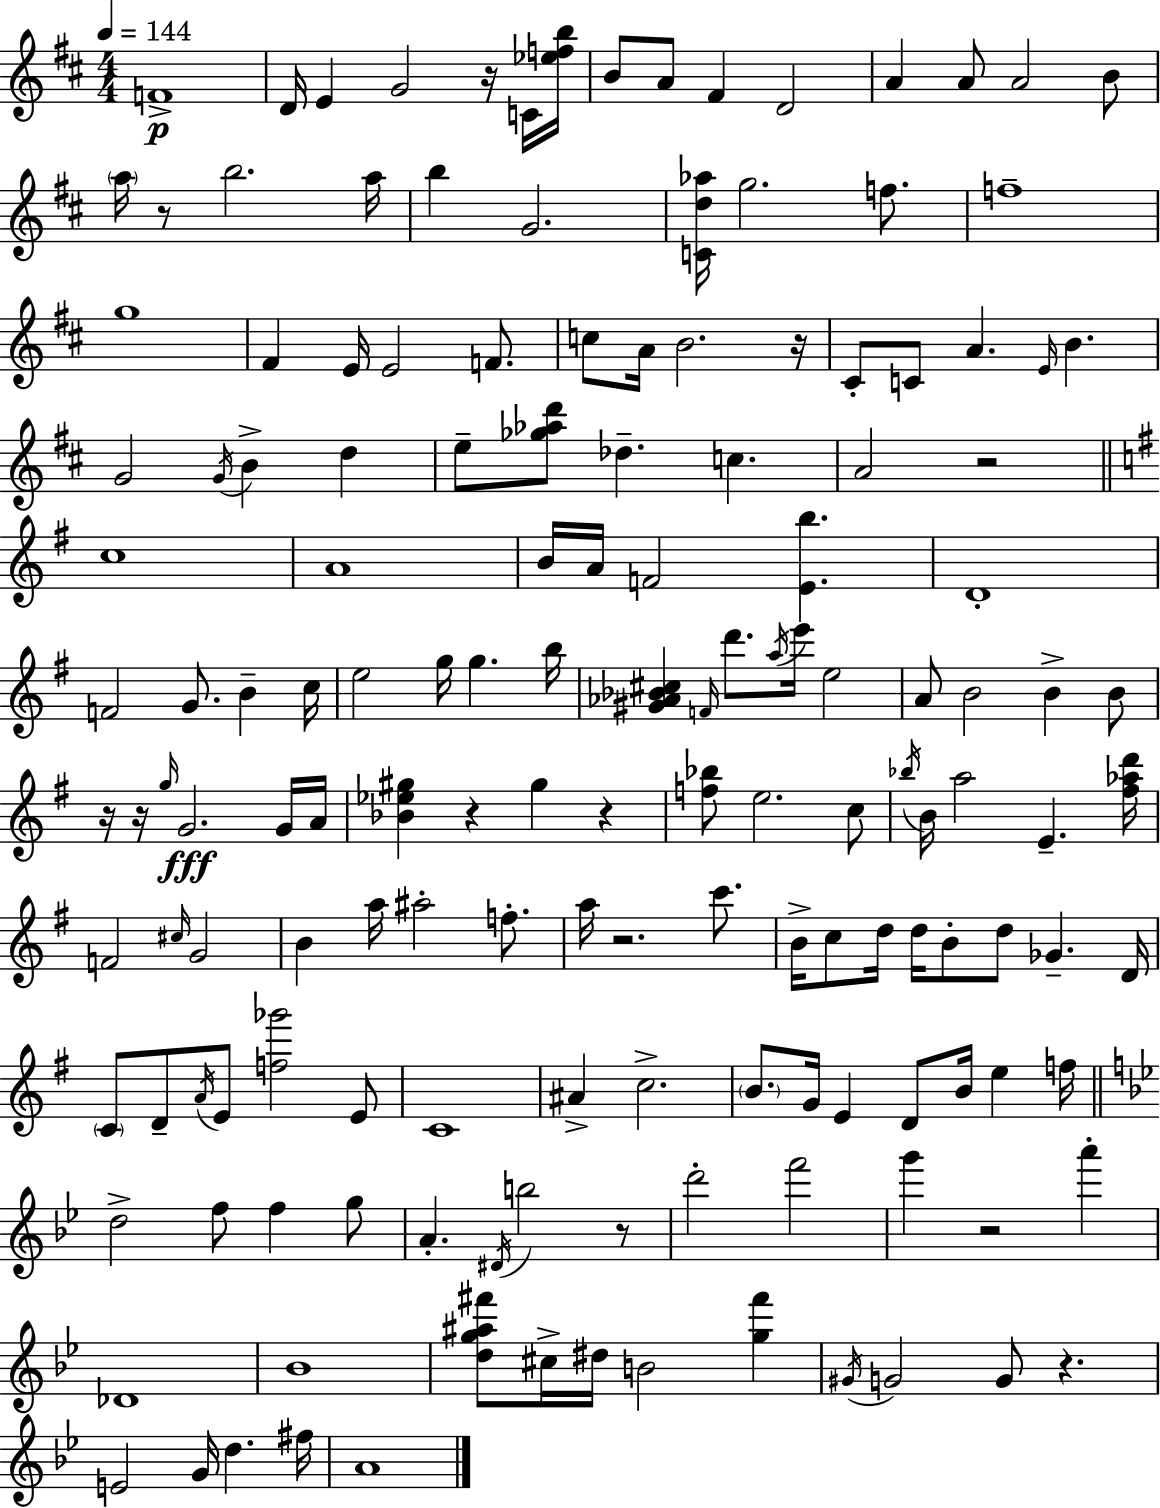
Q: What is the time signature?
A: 4/4